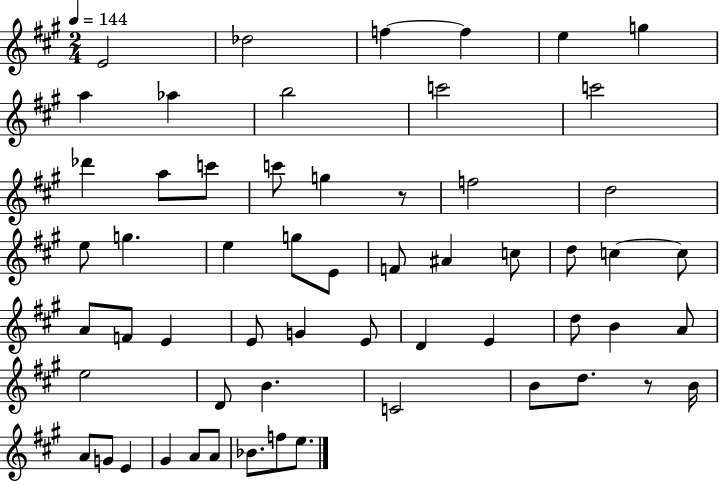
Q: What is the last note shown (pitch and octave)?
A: E5